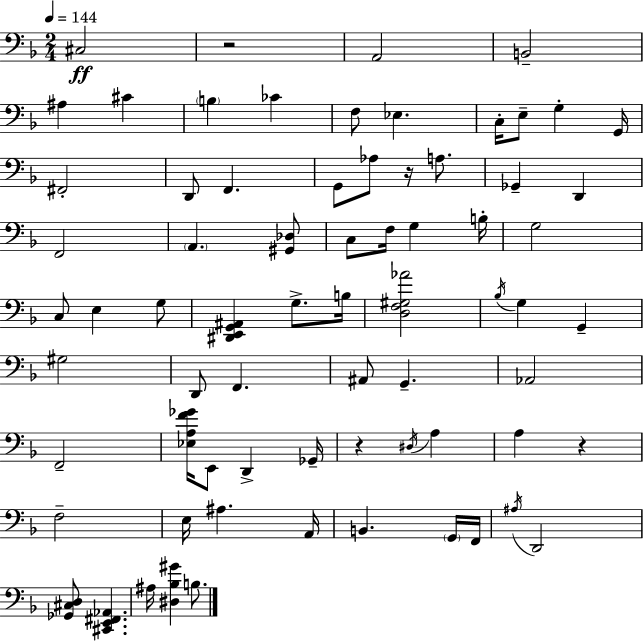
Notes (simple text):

C#3/h R/h A2/h B2/h A#3/q C#4/q B3/q Cb4/q F3/e Eb3/q. C3/s E3/e G3/q G2/s F#2/h D2/e F2/q. G2/e Ab3/e R/s A3/e. Gb2/q D2/q F2/h A2/q. [G#2,Db3]/e C3/e F3/s G3/q B3/s G3/h C3/e E3/q G3/e [D#2,E2,G2,A#2]/q G3/e. B3/s [D3,F3,G#3,Ab4]/h {Bb3/s} G3/q G2/q G#3/h D2/e F2/q. A#2/e G2/q. Ab2/h F2/h [Eb3,A3,F4,Gb4]/s E2/e D2/q Gb2/s R/q {D#3/s} A3/q A3/q R/q F3/h E3/s A#3/q. A2/s B2/q. G2/s F2/s {A#3/s} D2/h [Gb2,C#3,D3]/e [C#2,E2,F#2,Ab2]/q. A#3/s [D#3,Bb3,G#4]/q B3/e.